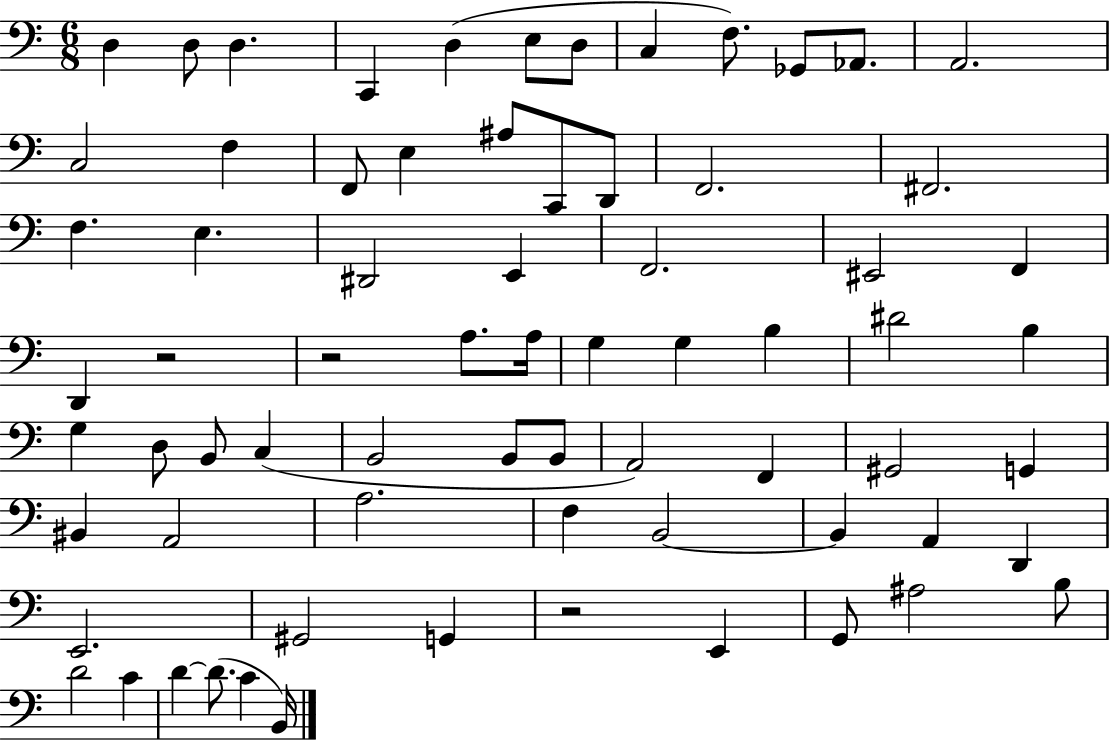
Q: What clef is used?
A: bass